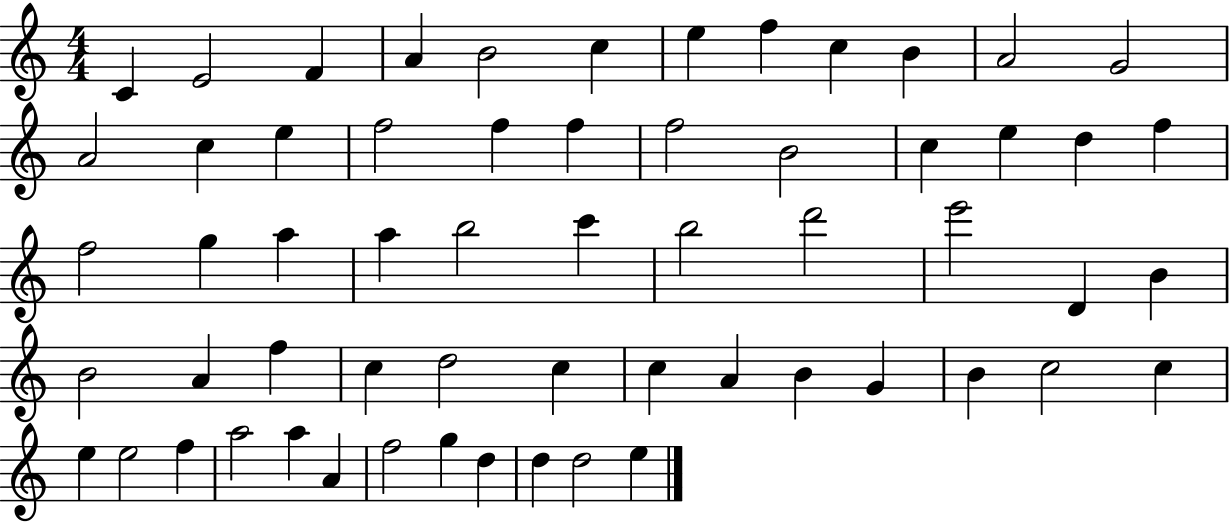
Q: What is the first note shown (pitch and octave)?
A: C4